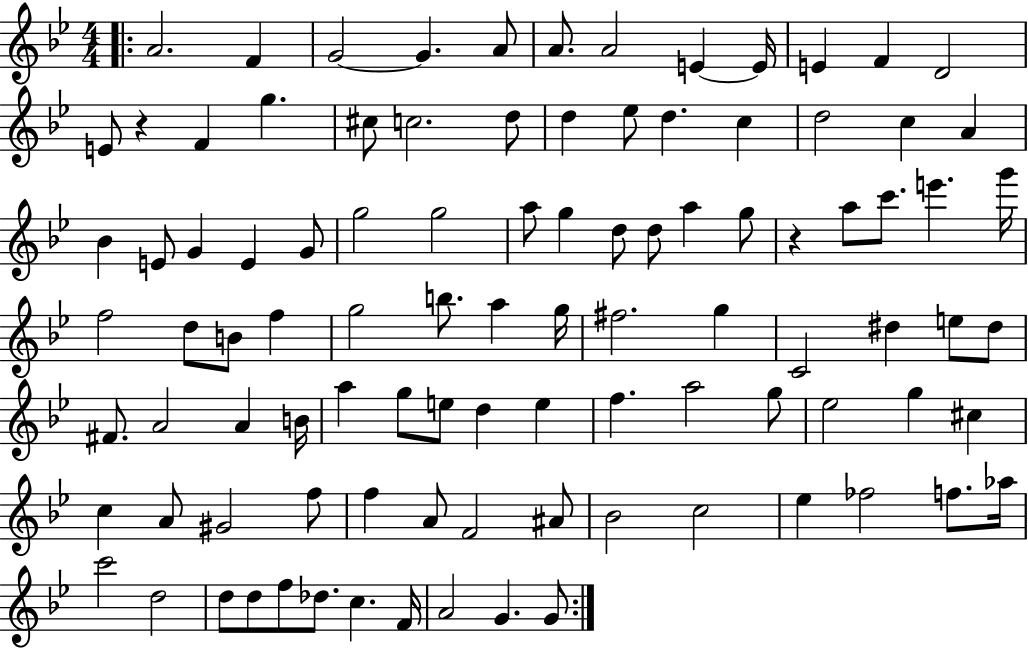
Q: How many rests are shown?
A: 2